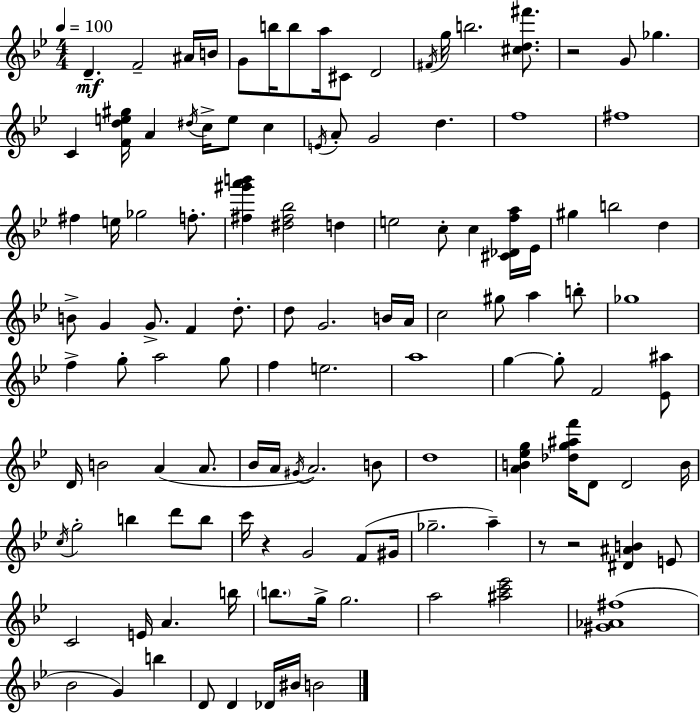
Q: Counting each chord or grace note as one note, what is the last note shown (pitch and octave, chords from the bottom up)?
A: B4